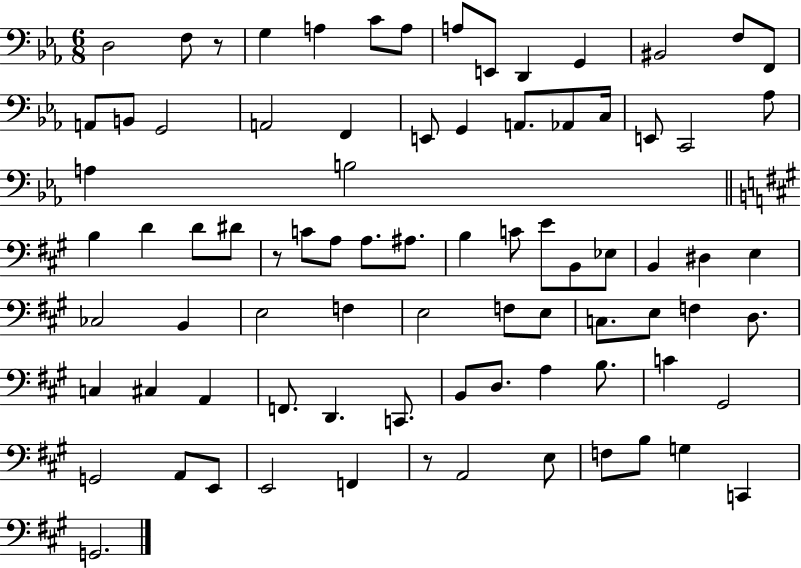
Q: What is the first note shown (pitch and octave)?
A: D3